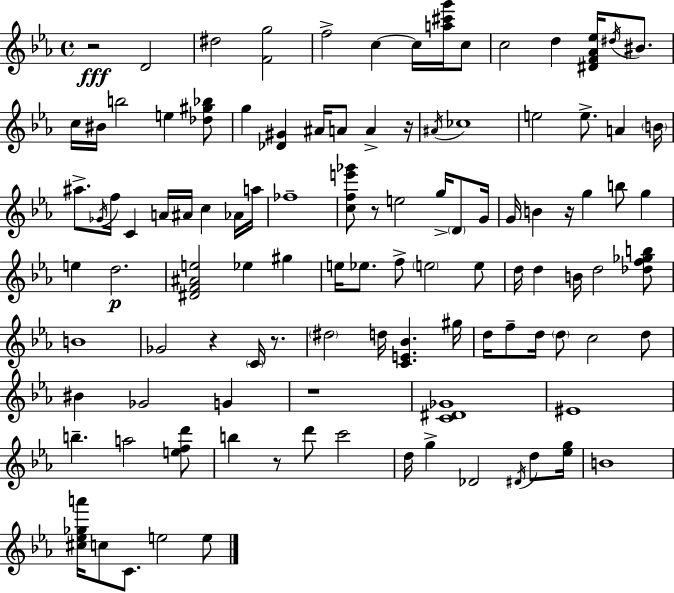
{
  \clef treble
  \time 4/4
  \defaultTimeSignature
  \key ees \major
  r2\fff d'2 | dis''2 <f' g''>2 | f''2-> c''4~ c''16 <a'' cis''' g'''>16 c''8 | c''2 d''4 <dis' f' aes' ees''>16 \acciaccatura { dis''16 } bis'8. | \break c''16 bis'16 b''2 e''4 <des'' gis'' bes''>8 | g''4 <des' gis'>4 ais'16 a'8 a'4-> r16 | \acciaccatura { ais'16 } ces''1 | e''2 e''8.-> a'4 \parenthesize b'16 | \break ais''8.-> \acciaccatura { ges'16 } f''16 c'4 a'16 ais'16 c''4 aes'16 a''16 | fes''1-- | <c'' f'' e''' ges'''>8 r8 e''2 g''16-> \parenthesize d'8 g'16 | g'16 b'4 r16 g''4 b''8 g''4 | \break e''4 d''2.\p | <dis' f' ais' e''>2 ees''4 gis''4 | e''16 ees''8. f''8-> \parenthesize e''2 e''8 | d''16 d''4 b'16 d''2 <des'' f'' ges'' b''>8 | \break b'1 | ges'2 r4 \parenthesize c'16 r8. | \parenthesize dis''2 d''16 <c' e' bes'>4. gis''16 | d''16 f''8-- d''16 \parenthesize d''8 c''2 d''8 | \break bis'4 ges'2 g'4 | r1 | <c' dis' ges'>1 | eis'1 | \break b''4.-- a''2 <e'' f'' d'''>8 | b''4 r8 d'''8 c'''2 | d''16 g''4-> des'2 \acciaccatura { dis'16 } d''8 <ees'' g''>16 | b'1 | \break <cis'' ees'' ges'' a'''>16 c''8 c'8. e''2 e''8 | \bar "|."
}